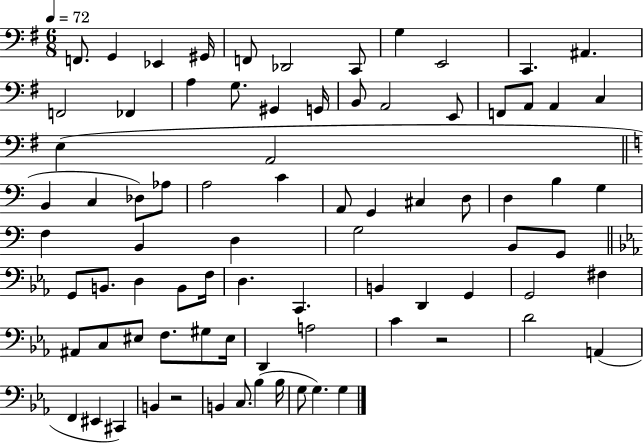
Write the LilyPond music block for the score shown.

{
  \clef bass
  \numericTimeSignature
  \time 6/8
  \key g \major
  \tempo 4 = 72
  f,8. g,4 ees,4 gis,16 | f,8 des,2 c,8 | g4 e,2 | c,4. ais,4. | \break f,2 fes,4 | a4 g8. gis,4 g,16 | b,8 a,2 e,8 | f,8 a,8 a,4 c4 | \break e4( a,2 | \bar "||" \break \key c \major b,4 c4 des8) aes8 | a2 c'4 | a,8 g,4 cis4 d8 | d4 b4 g4 | \break f4 b,4 d4 | g2 b,8 g,8 | \bar "||" \break \key c \minor g,8 b,8. d4 b,8 f16 | d4. c,4. | b,4 d,4 g,4 | g,2 fis4 | \break ais,8 c8 eis8 f8. gis8 eis16 | d,4 a2 | c'4 r2 | d'2 a,4( | \break f,4 eis,4 cis,4) | b,4 r2 | b,4 c8. bes4( bes16 | g8 g4.) g4 | \break \bar "|."
}